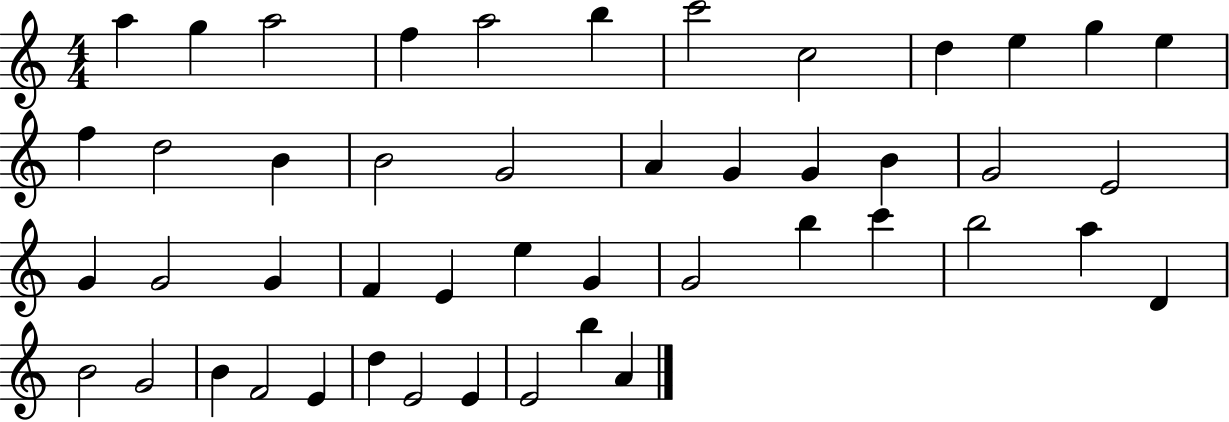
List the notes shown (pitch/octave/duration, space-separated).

A5/q G5/q A5/h F5/q A5/h B5/q C6/h C5/h D5/q E5/q G5/q E5/q F5/q D5/h B4/q B4/h G4/h A4/q G4/q G4/q B4/q G4/h E4/h G4/q G4/h G4/q F4/q E4/q E5/q G4/q G4/h B5/q C6/q B5/h A5/q D4/q B4/h G4/h B4/q F4/h E4/q D5/q E4/h E4/q E4/h B5/q A4/q